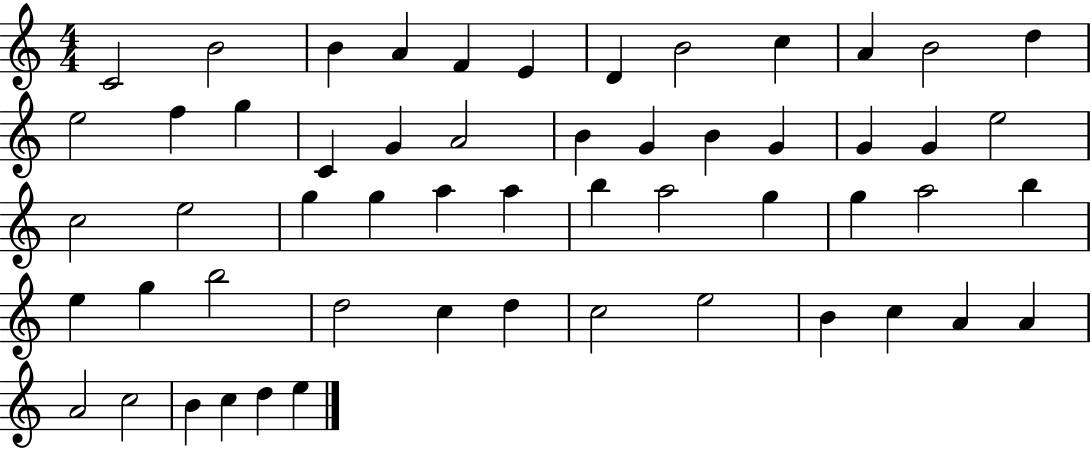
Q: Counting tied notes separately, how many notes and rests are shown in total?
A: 55